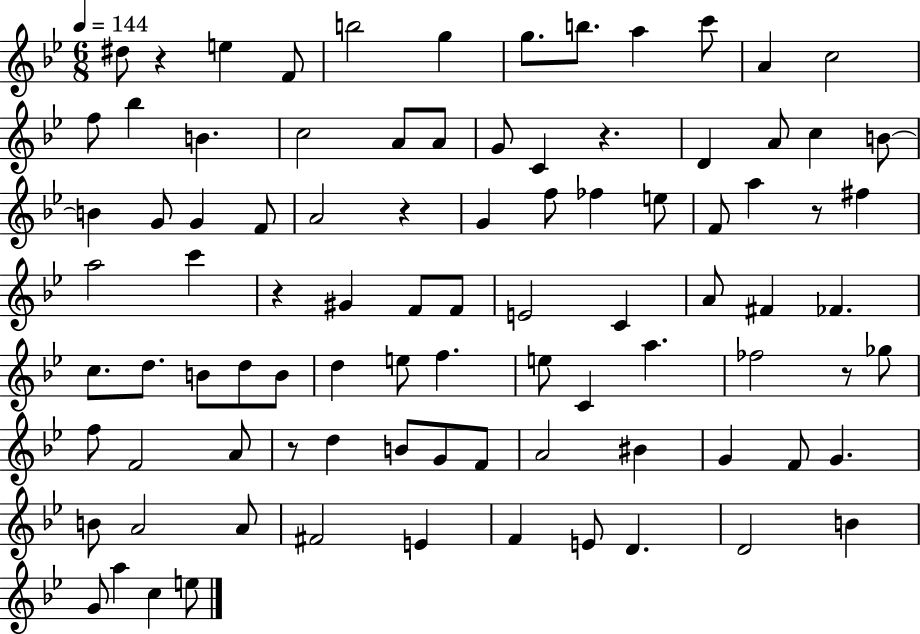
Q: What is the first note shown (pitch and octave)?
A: D#5